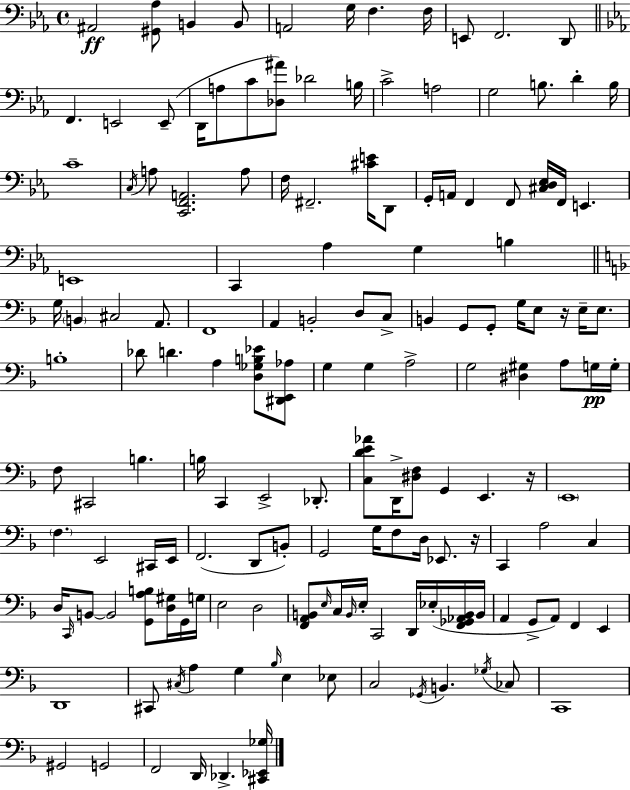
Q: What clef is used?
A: bass